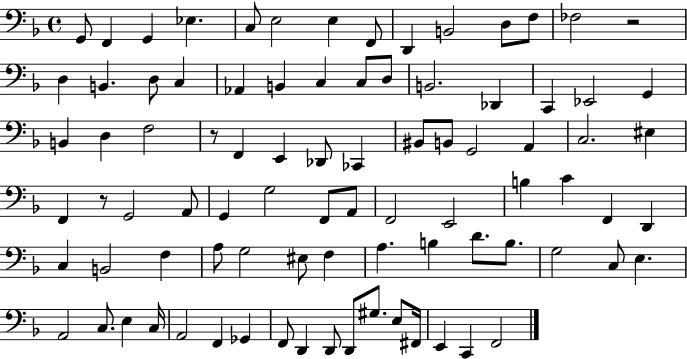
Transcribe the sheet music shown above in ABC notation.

X:1
T:
M:C
L:1/8
K:F clef=bass
G,, F,,2 G,,2 _E,3 | C, E,4 E,2 F,, | D,,2 =B,,4 D, F, | _F,4 z4 |
D,2 =B,,3 D, C,2 | _A,,2 =B,,2 C,2 C, D, | =B,,6 _D,,2 | C,,2 _E,,4 G,,2 |
=B,,2 D,2 F,4 | z F,,2 E,,2 _D,, _C,,2 | ^B,, =B,, G,,4 A,,2 | C,6 ^E,2 |
F,,2 z G,,4 A,, | G,,2 G,4 F,, A,, | F,,4 E,,4 | =B,2 C2 F,,2 D,,2 |
C,2 =B,,4 F,2 | A, G,4 ^E, F,2 | A,3 =B,2 D3/2 =B,3/2 | G,4 C, E,3 |
A,,4 C,3/2 E,2 C,/2 | A,,4 F,,2 _G,,2 | F,, D,,2 D,, D,, ^G,3/2 E, ^F,,/2 | E,,2 C,,2 F,,4 |]